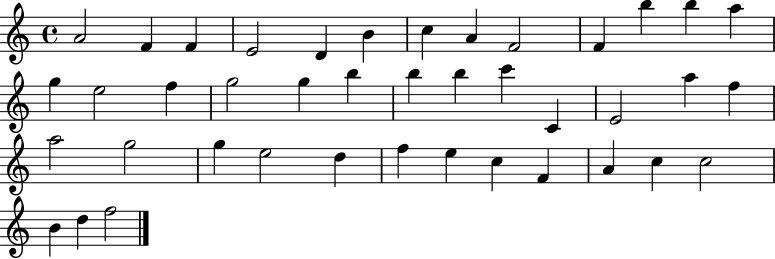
{
  \clef treble
  \time 4/4
  \defaultTimeSignature
  \key c \major
  a'2 f'4 f'4 | e'2 d'4 b'4 | c''4 a'4 f'2 | f'4 b''4 b''4 a''4 | \break g''4 e''2 f''4 | g''2 g''4 b''4 | b''4 b''4 c'''4 c'4 | e'2 a''4 f''4 | \break a''2 g''2 | g''4 e''2 d''4 | f''4 e''4 c''4 f'4 | a'4 c''4 c''2 | \break b'4 d''4 f''2 | \bar "|."
}